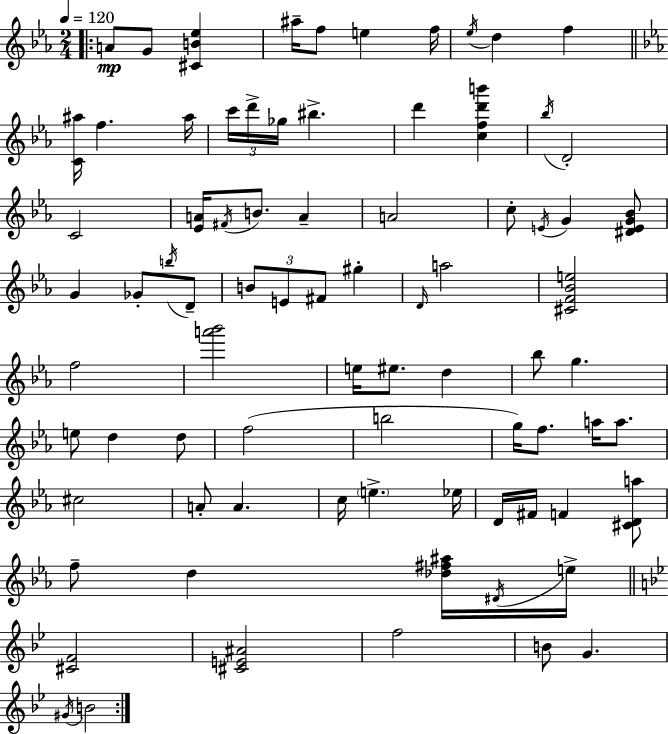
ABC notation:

X:1
T:
M:2/4
L:1/8
Q:1/4=120
K:Eb
|: !mp!=A G [^C=Be]2 | !tenuto!^a/2 f =e2 f/2 | {/e/2} d2 f2 ||
K:Cm
[C^a]/2 f3 ^a/2 | (3c'/2 !accent!d'/2 _g/2 !accent!^b3 | d'2 [cfd'=b']2 | {/b/2} .D4 |
C4 | [E=A]/2 {/^F/2} =B3/2 !tenuto!=A2 | =A4 | .c {/=E/2} G2 [^D=EGB] |
G2 ._G {/=b/2} !tenuto!D | (3=B =E ^F .^g2 | {D/2} =a4 | [^CFB=e]4 |
f4 | [=a'b']4 | =e/2 ^e3/2 d2 | b g3 |
=e d2 d | (f4 | =b4 | g/2) f3/2 =a/2 =a3/2 |
^c4 | .=A =A3 | c/2 !accent!=e3 _e/2 | D/2 ^F/2 =F2 [^CD=a] |
!tenuto!f d2 [_d^f^a]/2 {/^D/2} !accent!=e/2 ||
K:Bb
[^CF]4 | [^C=E^A]4 | f4 | =B G3 |
{/^G/2} =B4 :|